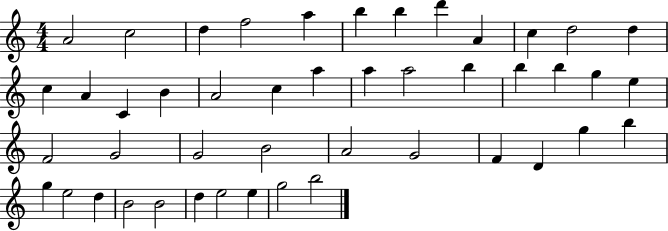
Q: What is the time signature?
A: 4/4